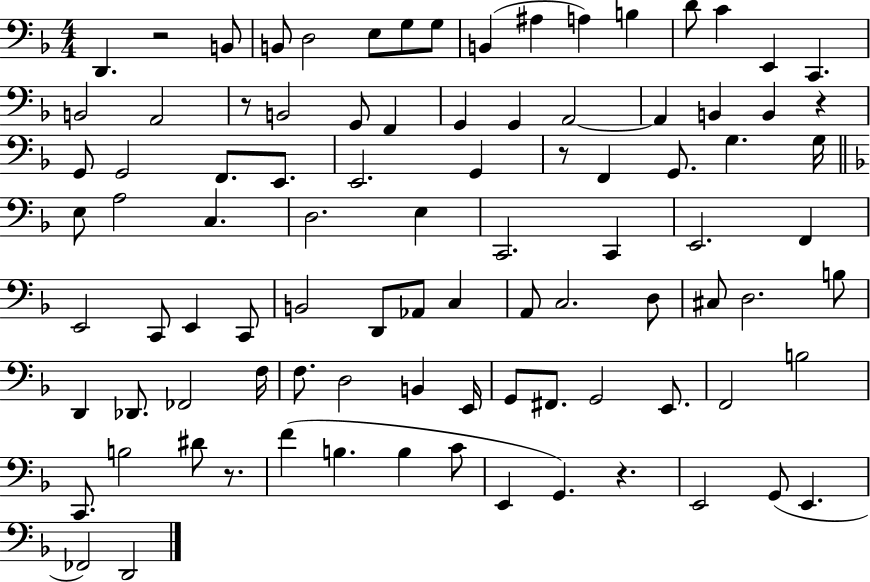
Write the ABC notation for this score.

X:1
T:
M:4/4
L:1/8
K:F clef=bass
D,,3 z4 =B,, | =B,, D,4 E, G, G, | (=B,,2 ^A,2 =A,2) =B,2 | D C2 E,,2 C,,3 |
=B,,4 A,,4 | z =B,,4 G,, F,,2 | G,,2 G,,2 A,,4- | A,,2 =B,,2 =B,,2 z2 |
G,, G,,4 F,,3/2 E,,3/2 | E,,6 G,,2 | z F,,2 G,,3/2 G,3 G,/2 ||
K:Dm clef=bass
E, A,4 C,3 | D,6 E,2 | C,,6 C,,2 | E,,6 F,,2 |
E,,4 C,, E,,2 C,, | =B,,4 D,, _A,, C,2 | A,, C,6 D, | ^C, D,6 =B, |
D,,2 _D,,3/2 _F,,4 =F,/2 | F,3/2 D,4 =B,,2 E,,/2 | G,, ^F,,3/2 G,,4 E,,3/2 | F,,4 =B,4 |
C,,3/2 =B,4 ^D z3/2 | (F2 =B,3 =B,2 C | E,,2 G,,3) z3 | E,,4 (G,, E,,3 |
_F,,4) D,,4 |]